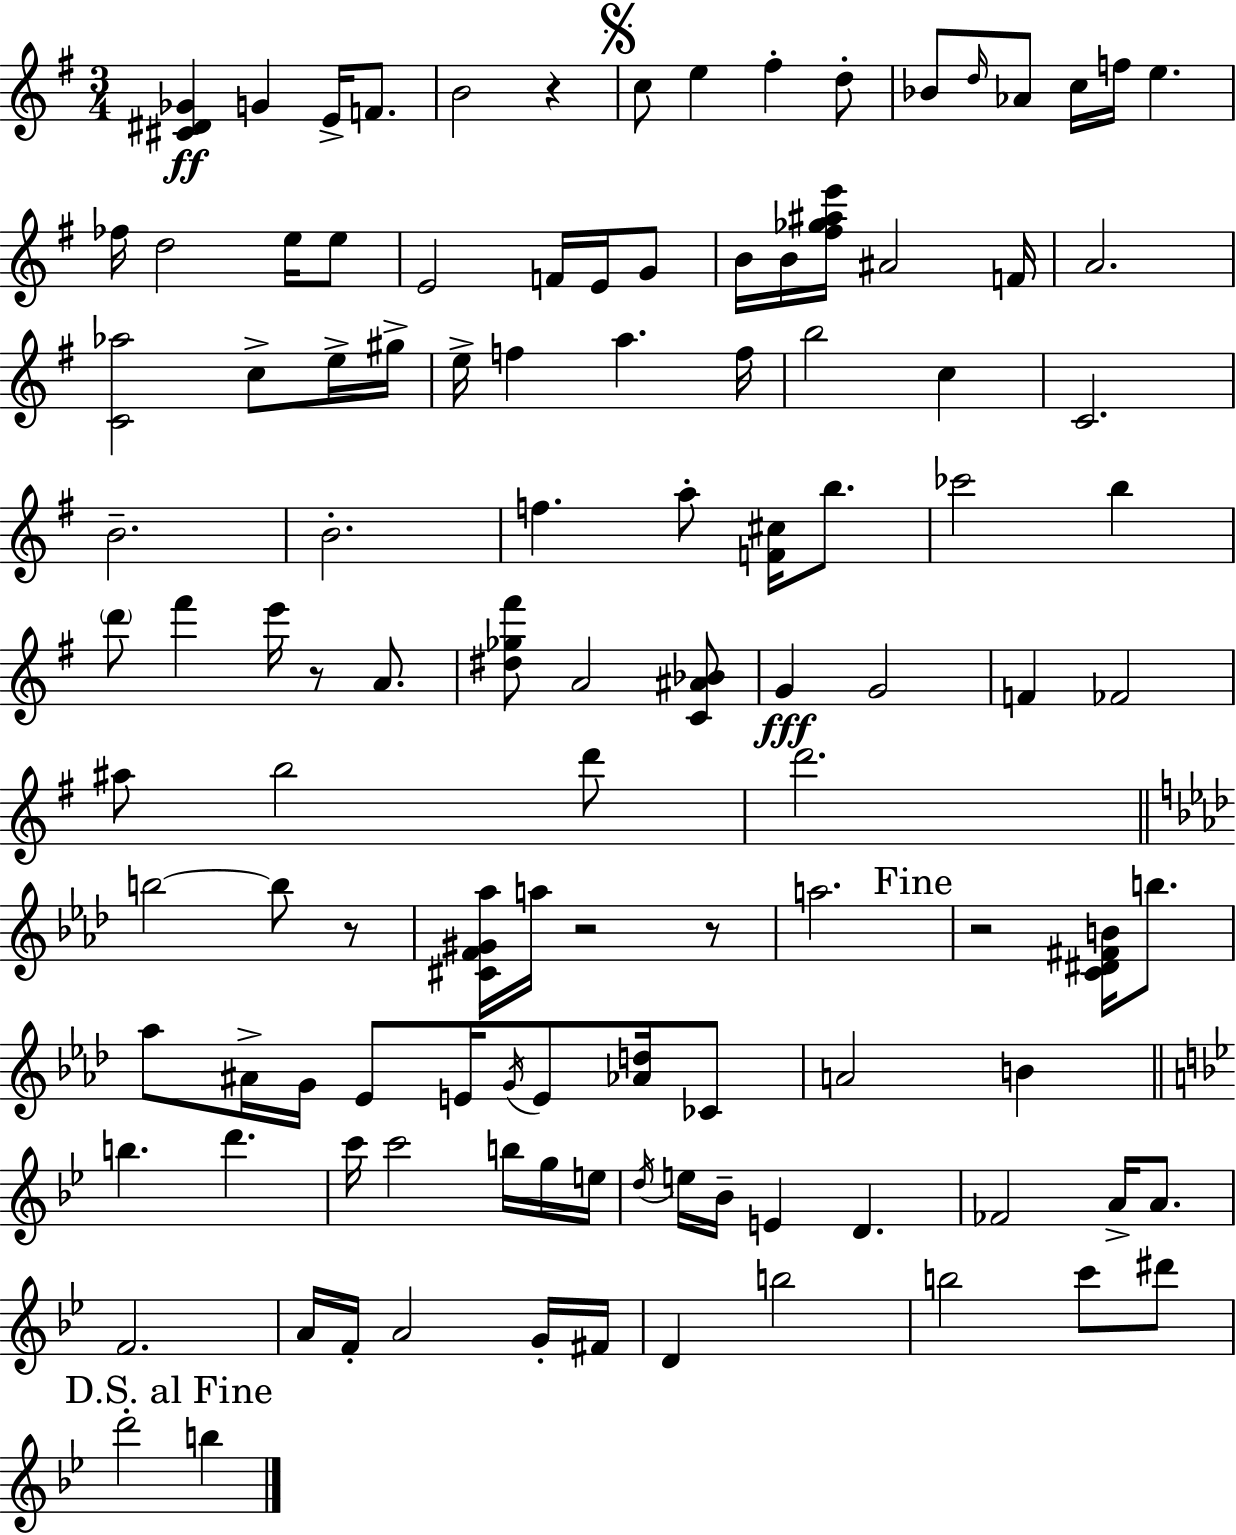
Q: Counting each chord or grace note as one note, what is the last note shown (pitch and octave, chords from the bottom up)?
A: B5